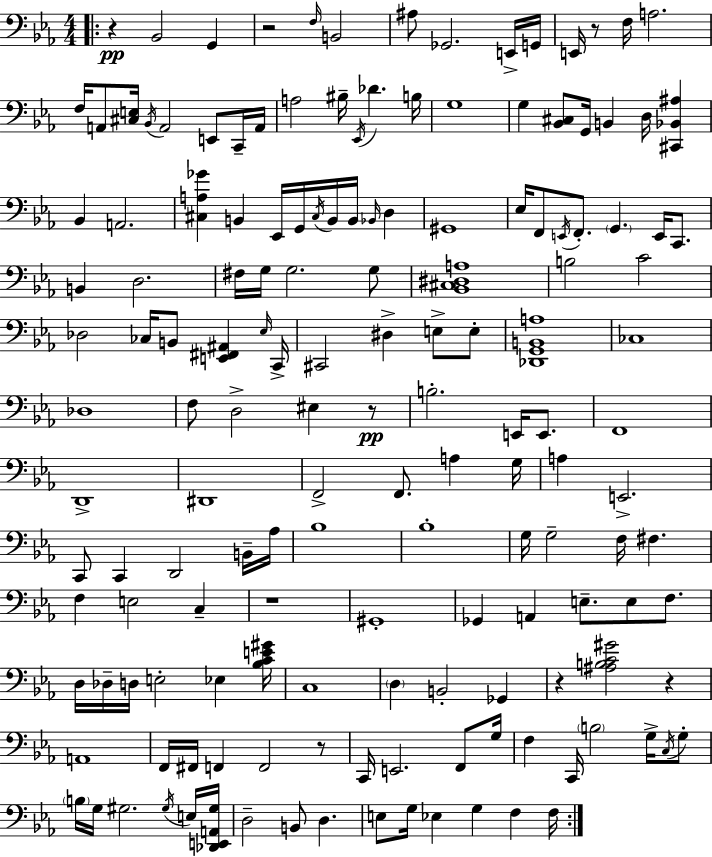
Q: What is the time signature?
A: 4/4